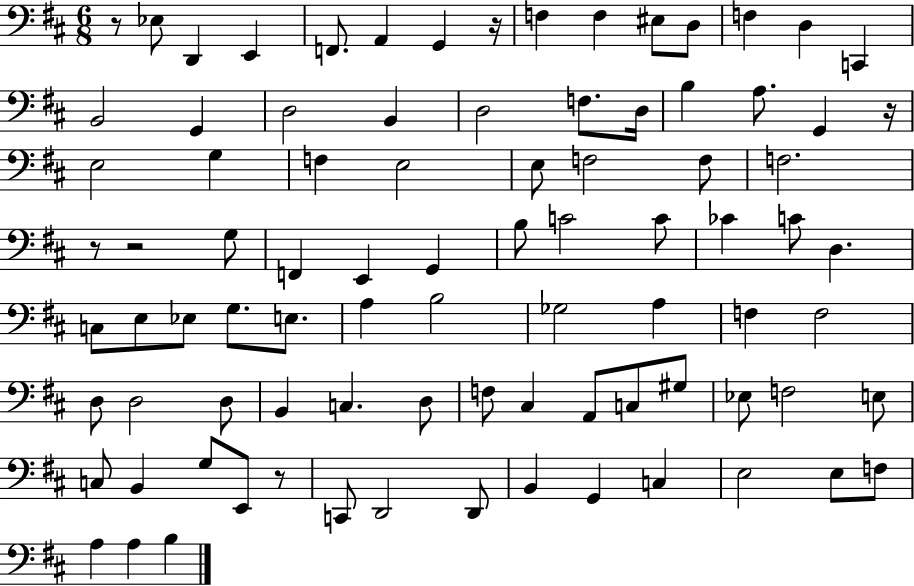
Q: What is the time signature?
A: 6/8